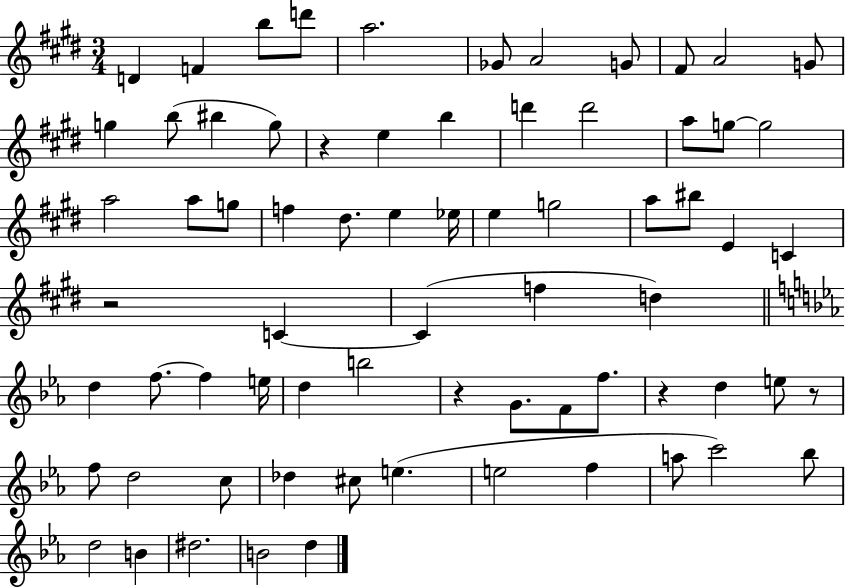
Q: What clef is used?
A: treble